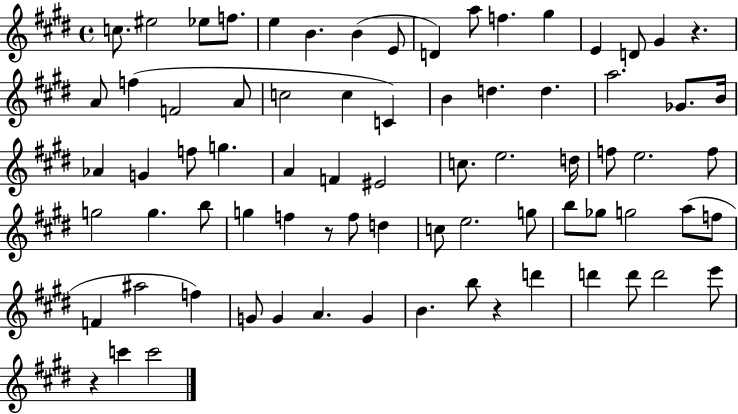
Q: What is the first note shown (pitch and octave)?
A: C5